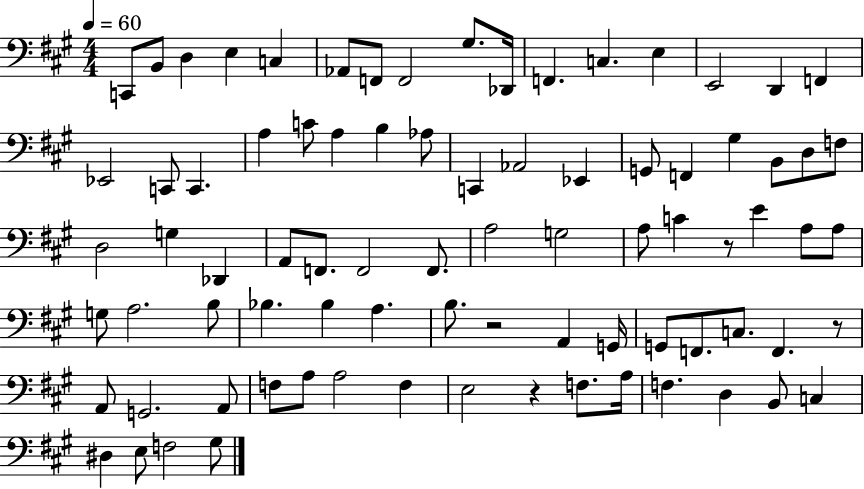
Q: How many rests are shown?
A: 4